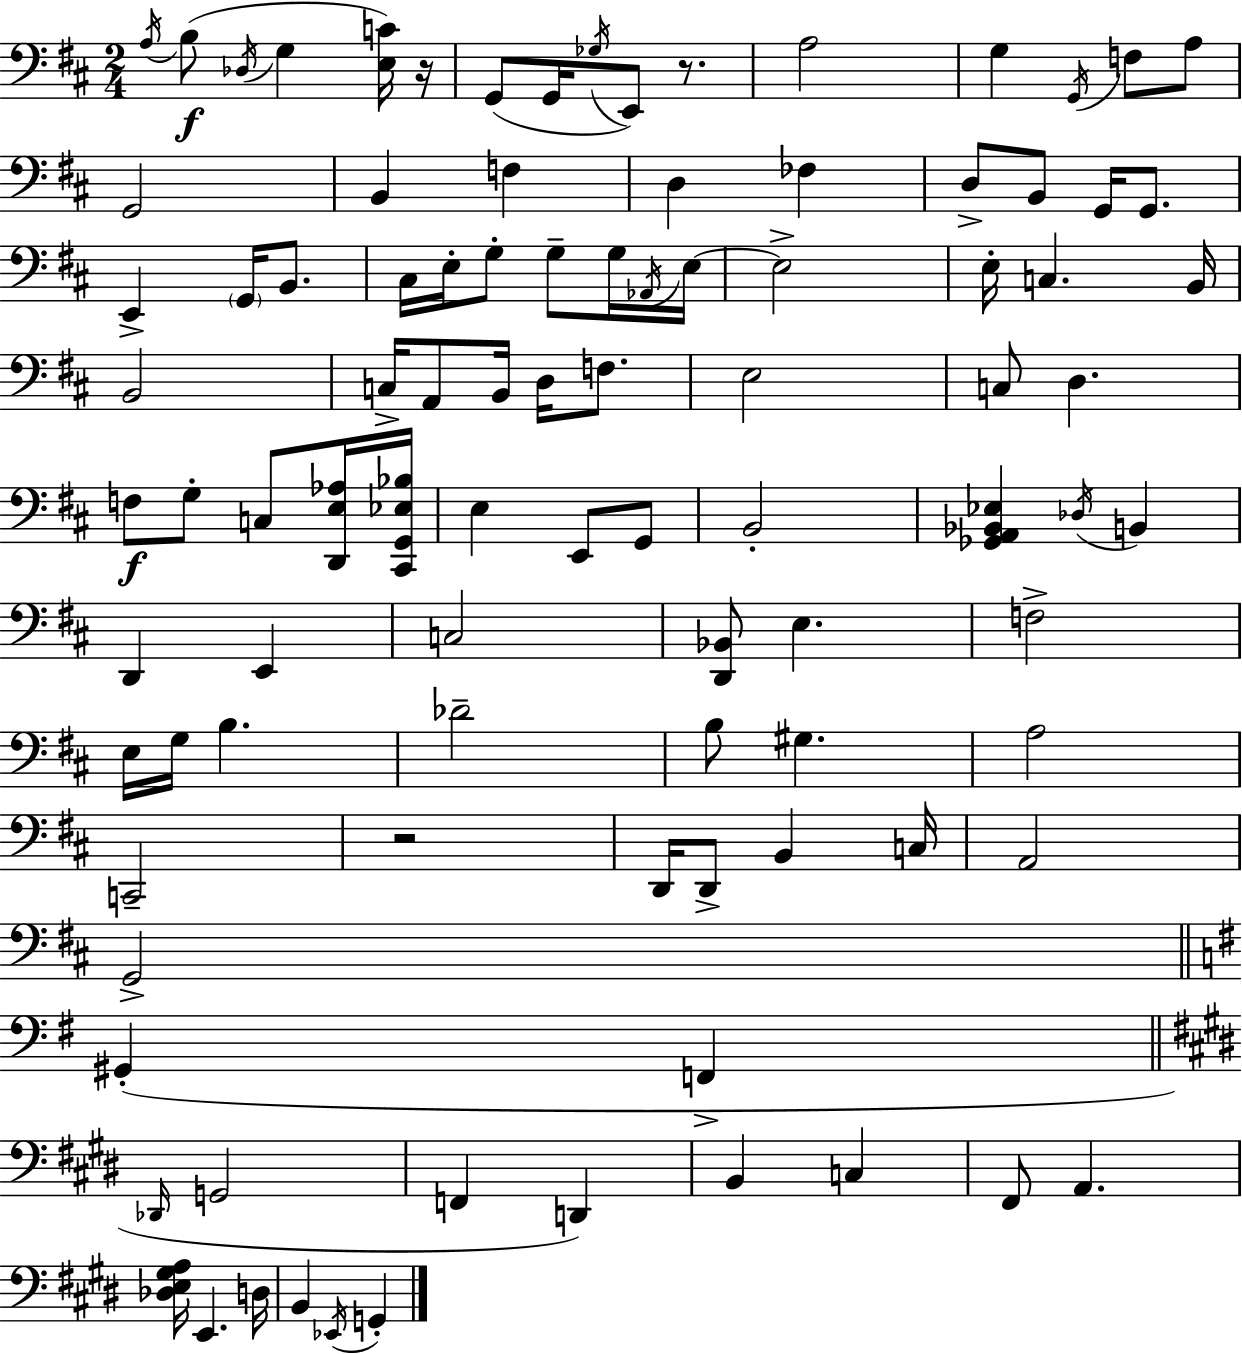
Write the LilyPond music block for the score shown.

{
  \clef bass
  \numericTimeSignature
  \time 2/4
  \key d \major
  \acciaccatura { a16 }(\f b8 \acciaccatura { des16 } g4 <e c'>16) r16 | g,8( g,16 \acciaccatura { ges16 }) e,8 r8. | a2 | g4 \acciaccatura { g,16 } f8 a8 | \break g,2 | b,4 f4 | d4 fes4 | d8-> b,8 g,16 g,8. | \break e,4-> \parenthesize g,16 b,8. | cis16 e16-. g8-. g8-- g16 \acciaccatura { aes,16 } e16~ | e2-> | e16-. c4. b,16 | \break b,2 | c16-> a,8 b,16 d16 f8. | e2 | c8 d4. | \break f8\f g8-. c8 <d, e aes>16 <cis, g, ees bes>16 | e4 e,8 g,8 | b,2-. | <ges, a, bes, ees>4 \acciaccatura { des16 } b,4 | \break d,4 e,4 | c2 | <d, bes,>8 e4. | f2-> | \break e16 g16 b4. | des'2-- | b8 gis4. | a2 | \break c,2-- | r2 | d,16 d,8-> b,4 c16 | a,2 | \break g,2-> | \bar "||" \break \key g \major gis,4-.( f,4-> | \bar "||" \break \key e \major \grace { des,16 } g,2 | f,4 d,4) | b,4 c4 | fis,8 a,4. | \break <des e gis a>16 e,4. d16 | b,4 \acciaccatura { ees,16 } g,4-. | \bar "|."
}